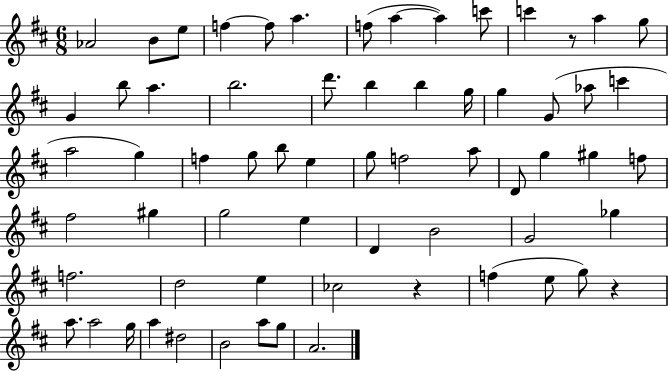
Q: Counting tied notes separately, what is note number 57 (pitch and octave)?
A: A5